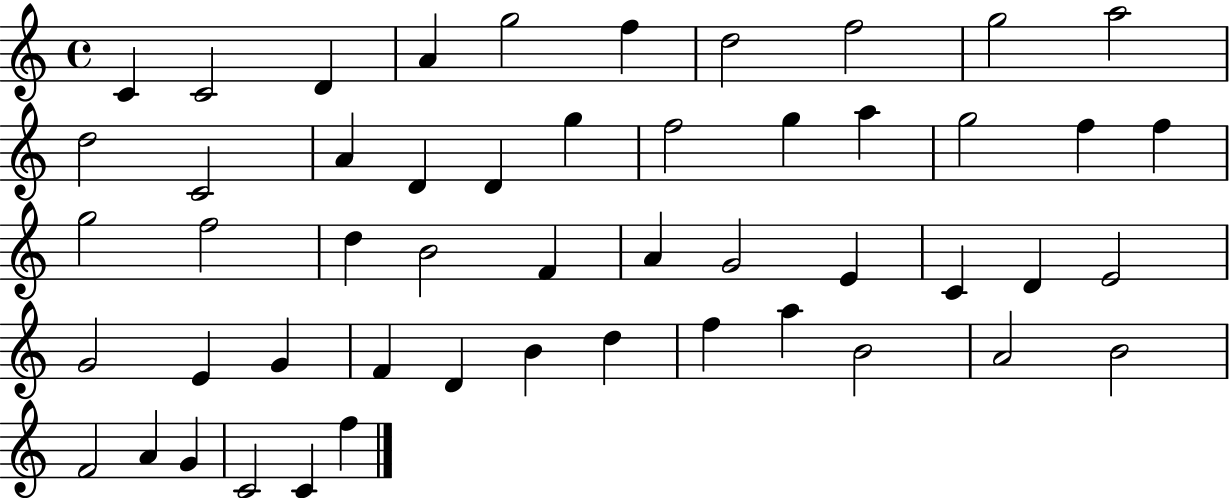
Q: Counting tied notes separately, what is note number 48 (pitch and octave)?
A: G4